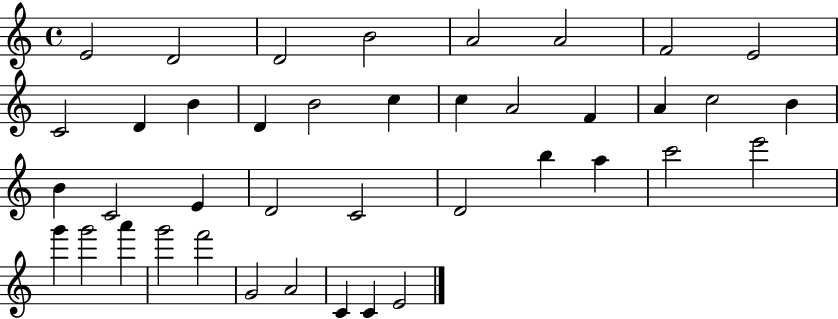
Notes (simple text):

E4/h D4/h D4/h B4/h A4/h A4/h F4/h E4/h C4/h D4/q B4/q D4/q B4/h C5/q C5/q A4/h F4/q A4/q C5/h B4/q B4/q C4/h E4/q D4/h C4/h D4/h B5/q A5/q C6/h E6/h G6/q G6/h A6/q G6/h F6/h G4/h A4/h C4/q C4/q E4/h